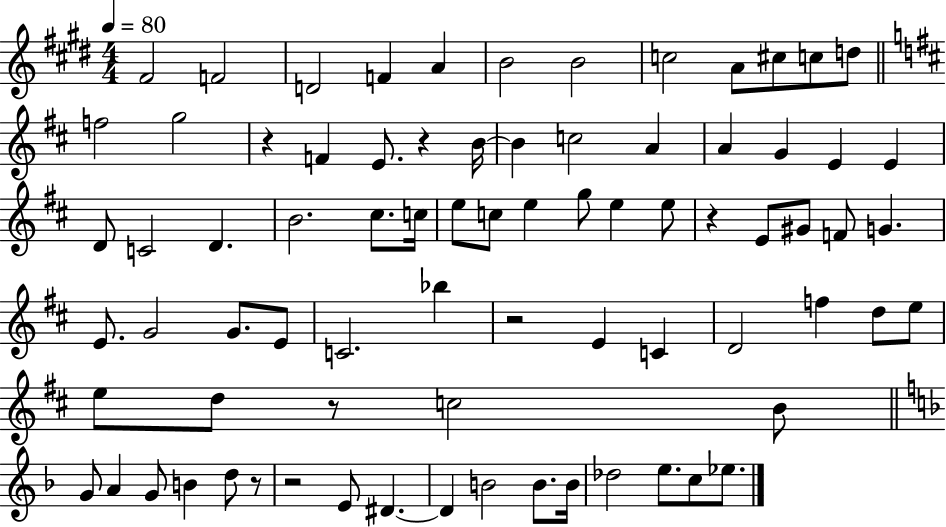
{
  \clef treble
  \numericTimeSignature
  \time 4/4
  \key e \major
  \tempo 4 = 80
  fis'2 f'2 | d'2 f'4 a'4 | b'2 b'2 | c''2 a'8 cis''8 c''8 d''8 | \break \bar "||" \break \key b \minor f''2 g''2 | r4 f'4 e'8. r4 b'16~ | b'4 c''2 a'4 | a'4 g'4 e'4 e'4 | \break d'8 c'2 d'4. | b'2. cis''8. c''16 | e''8 c''8 e''4 g''8 e''4 e''8 | r4 e'8 gis'8 f'8 g'4. | \break e'8. g'2 g'8. e'8 | c'2. bes''4 | r2 e'4 c'4 | d'2 f''4 d''8 e''8 | \break e''8 d''8 r8 c''2 b'8 | \bar "||" \break \key d \minor g'8 a'4 g'8 b'4 d''8 r8 | r2 e'8 dis'4.~ | dis'4 b'2 b'8. b'16 | des''2 e''8. c''8 ees''8. | \break \bar "|."
}